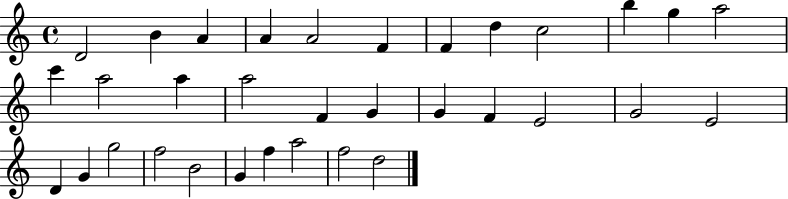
{
  \clef treble
  \time 4/4
  \defaultTimeSignature
  \key c \major
  d'2 b'4 a'4 | a'4 a'2 f'4 | f'4 d''4 c''2 | b''4 g''4 a''2 | \break c'''4 a''2 a''4 | a''2 f'4 g'4 | g'4 f'4 e'2 | g'2 e'2 | \break d'4 g'4 g''2 | f''2 b'2 | g'4 f''4 a''2 | f''2 d''2 | \break \bar "|."
}